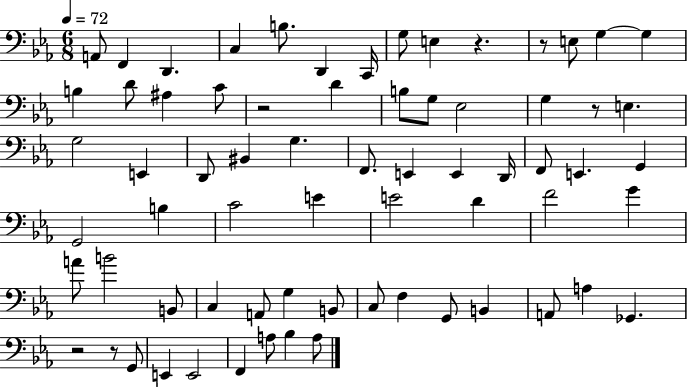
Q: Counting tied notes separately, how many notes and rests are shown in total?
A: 69